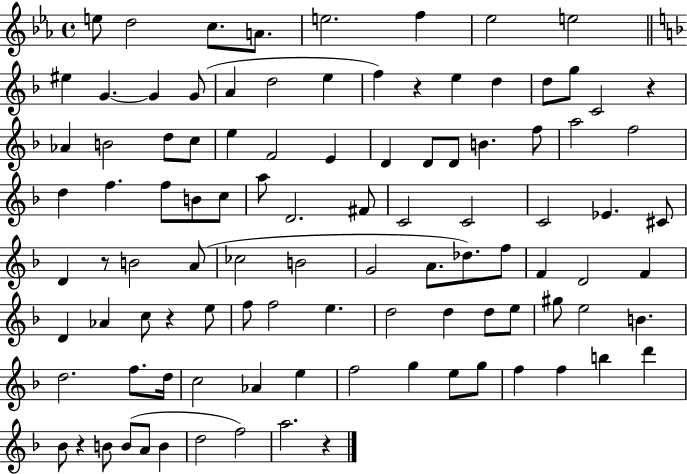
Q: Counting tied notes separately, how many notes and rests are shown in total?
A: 102